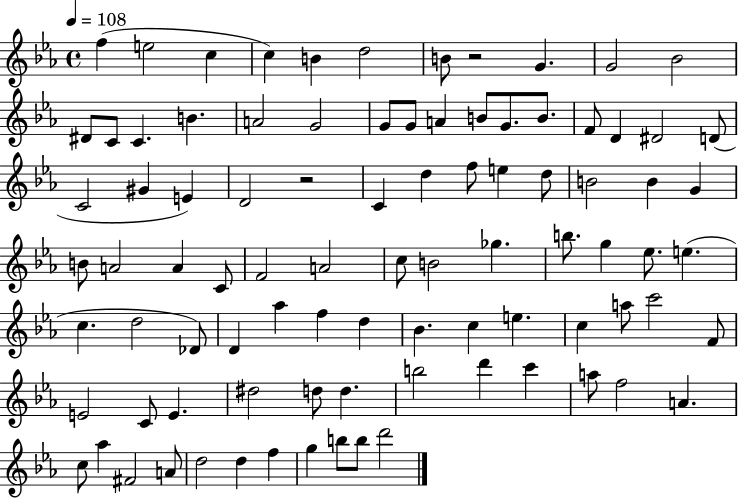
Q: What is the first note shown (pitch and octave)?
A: F5